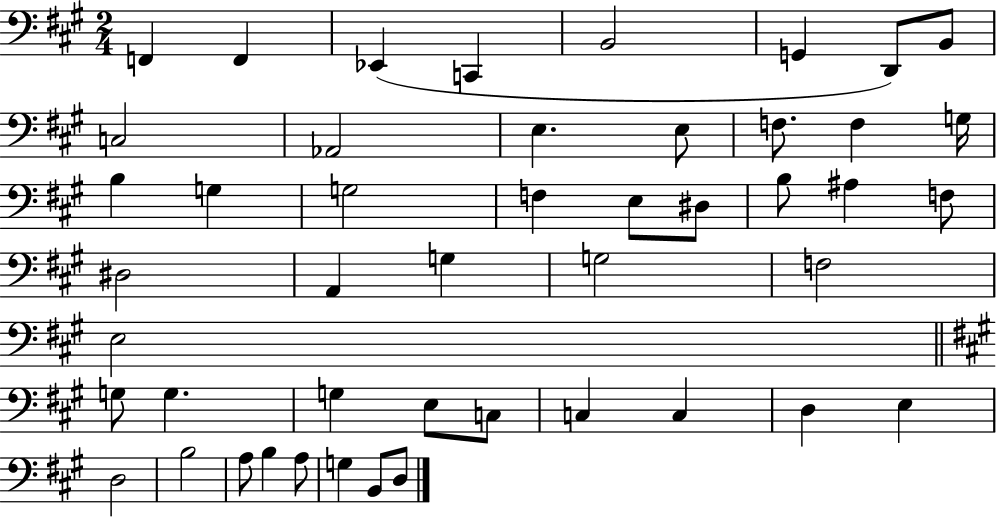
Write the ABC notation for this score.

X:1
T:
M:2/4
L:1/8
K:A clef=bass
=F,,2 =F,,2 | (_E,,2 =C,,2 | B,,4 | =G,,2 D,,) B,, |
=C,4 | _A,,4 | E,3 E, | =F,3/2 =F,2 =G,/2 |
B,2 =G,2 | =G,4 | =F,2 E, ^D, | B, ^A,2 =F, |
^D,4 | A,,2 =G,2 | =G,4 | =F,4 |
E,4 ||
K:A clef=bass
=G, =G,3 | =G,2 E, =C, | =C,2 =C,2 | D,2 E,2 |
D,4 | B,4 | A, B,2 A, | =G,2 B,, D, |]